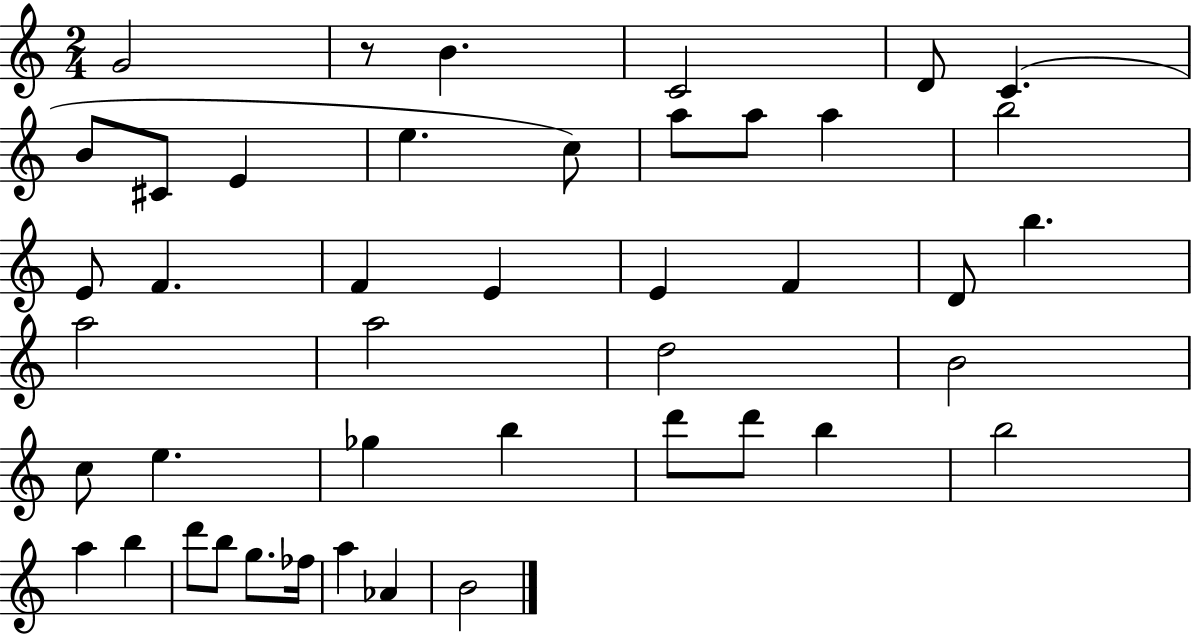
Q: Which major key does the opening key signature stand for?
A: C major